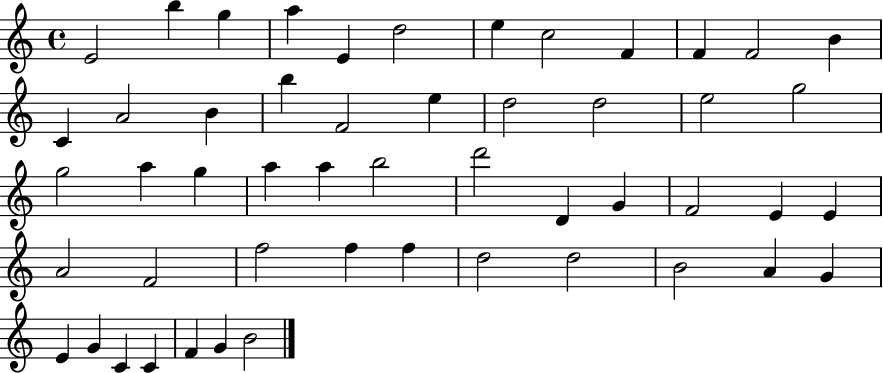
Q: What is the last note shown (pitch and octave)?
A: B4